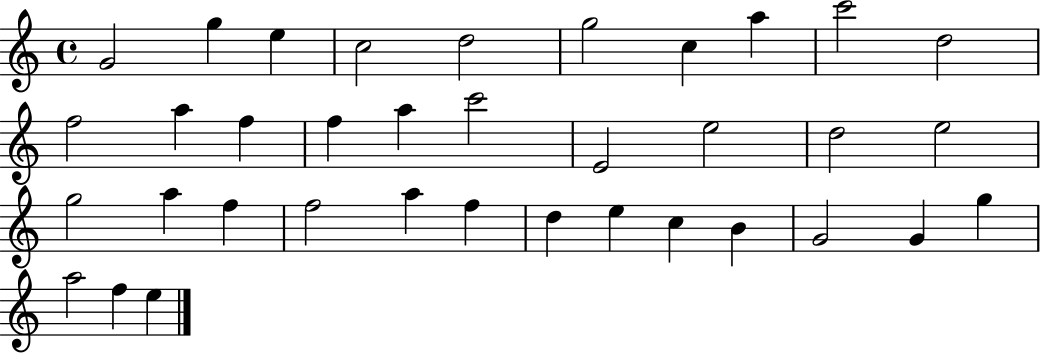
G4/h G5/q E5/q C5/h D5/h G5/h C5/q A5/q C6/h D5/h F5/h A5/q F5/q F5/q A5/q C6/h E4/h E5/h D5/h E5/h G5/h A5/q F5/q F5/h A5/q F5/q D5/q E5/q C5/q B4/q G4/h G4/q G5/q A5/h F5/q E5/q